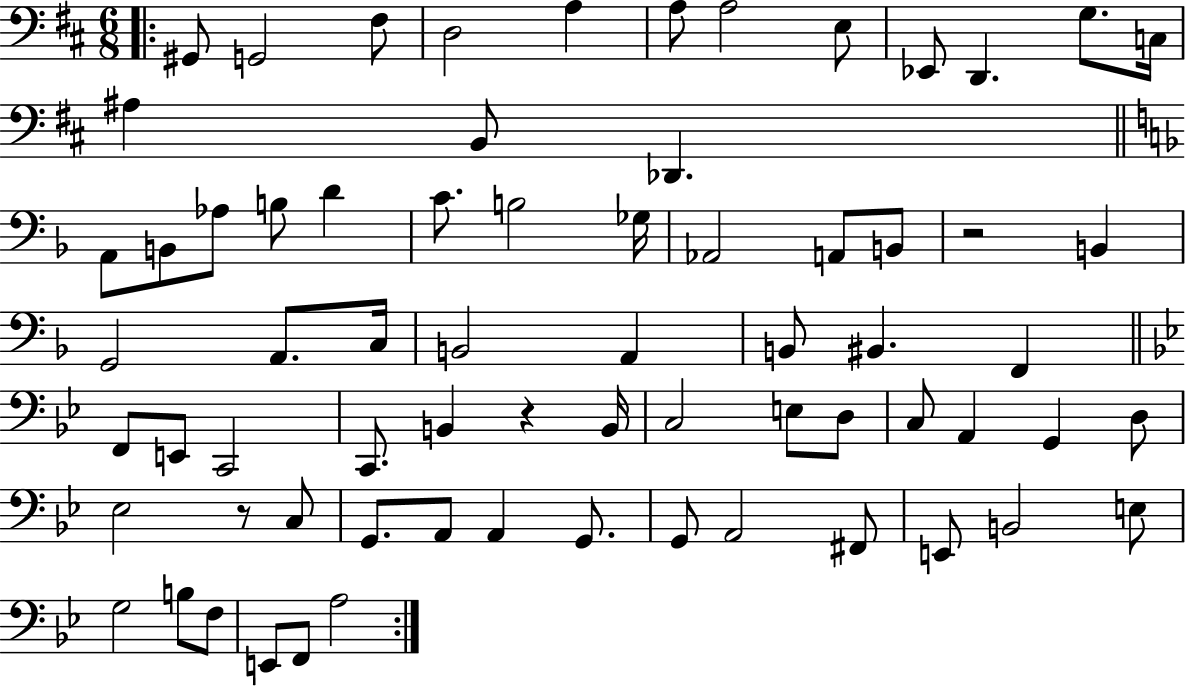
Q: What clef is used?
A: bass